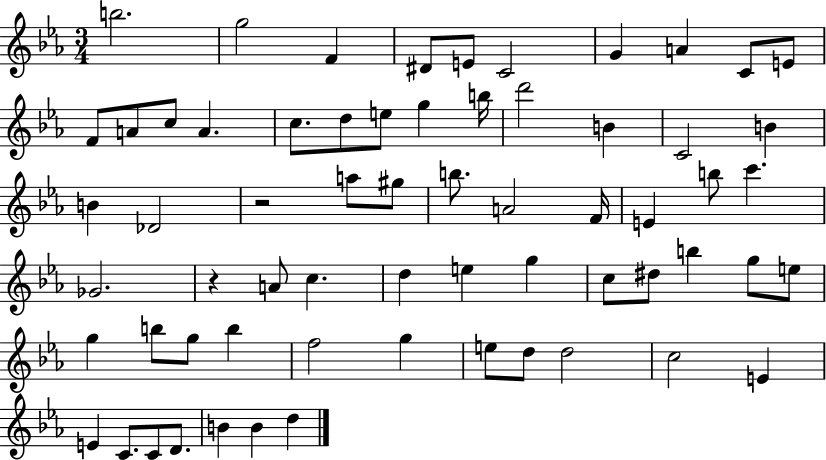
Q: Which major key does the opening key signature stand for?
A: Eb major